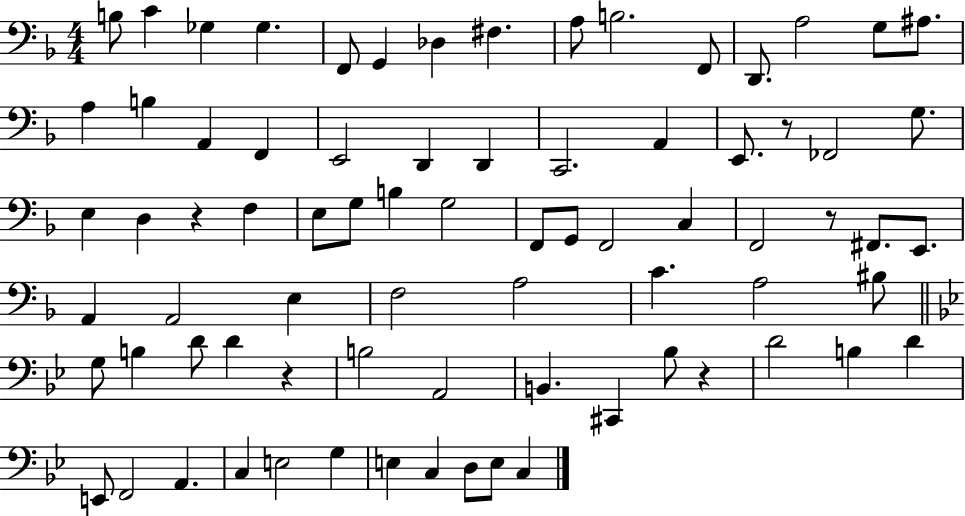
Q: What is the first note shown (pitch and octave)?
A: B3